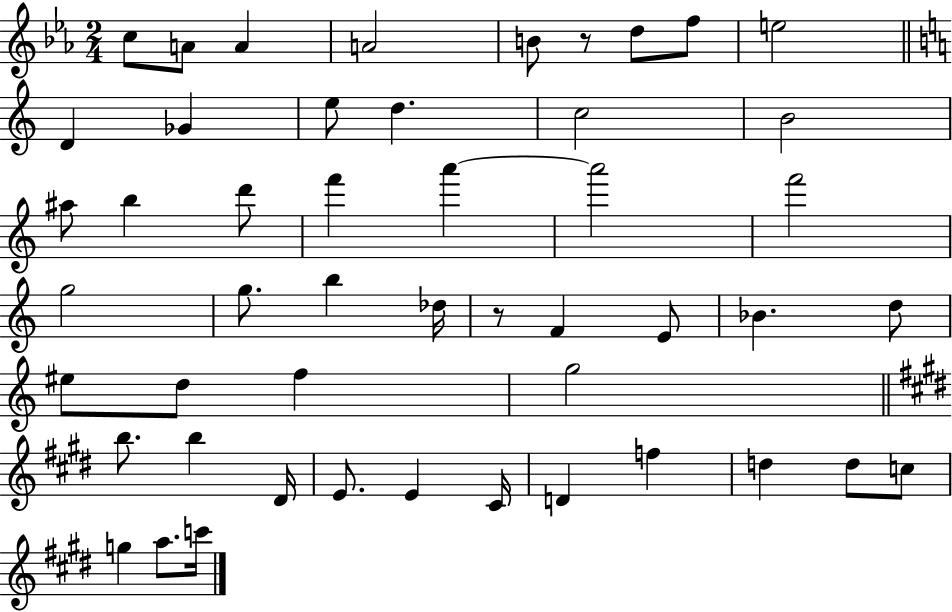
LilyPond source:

{
  \clef treble
  \numericTimeSignature
  \time 2/4
  \key ees \major
  c''8 a'8 a'4 | a'2 | b'8 r8 d''8 f''8 | e''2 | \break \bar "||" \break \key c \major d'4 ges'4 | e''8 d''4. | c''2 | b'2 | \break ais''8 b''4 d'''8 | f'''4 a'''4~ | a'''2 | f'''2 | \break g''2 | g''8. b''4 des''16 | r8 f'4 e'8 | bes'4. d''8 | \break eis''8 d''8 f''4 | g''2 | \bar "||" \break \key e \major b''8. b''4 dis'16 | e'8. e'4 cis'16 | d'4 f''4 | d''4 d''8 c''8 | \break g''4 a''8. c'''16 | \bar "|."
}